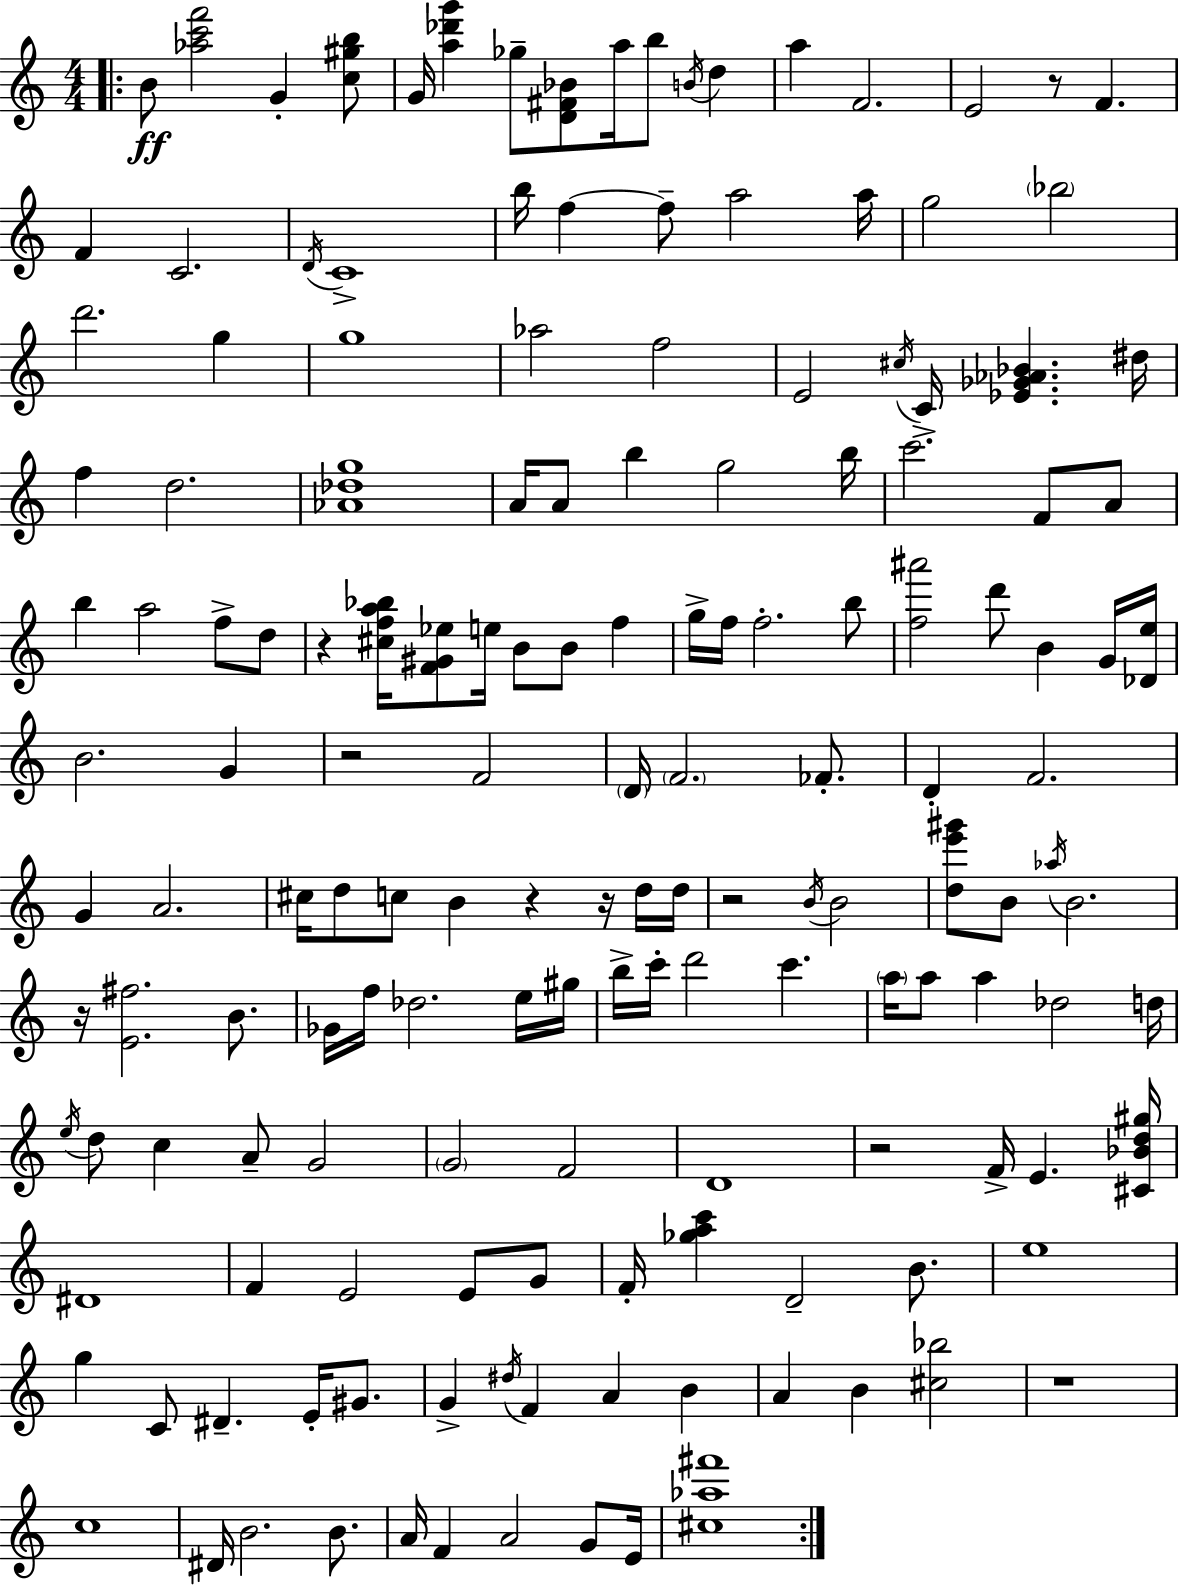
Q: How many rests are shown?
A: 9